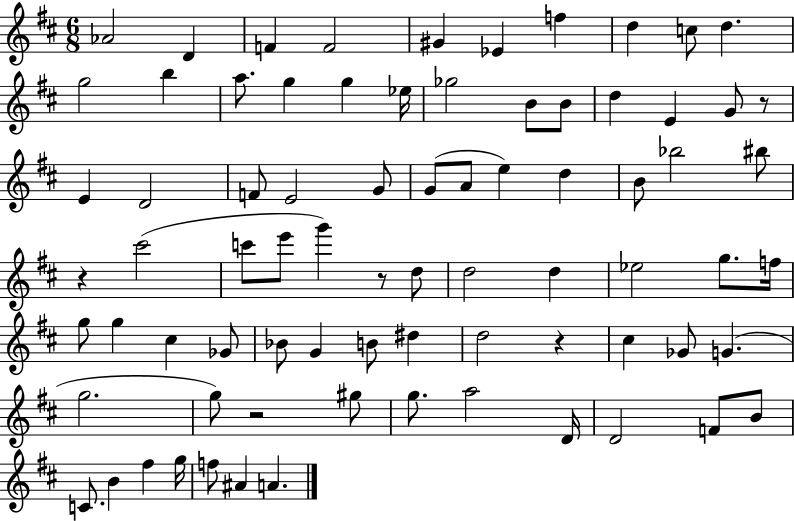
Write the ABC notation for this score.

X:1
T:
M:6/8
L:1/8
K:D
_A4 D2 | =F2 =F4 | ^G2 _E2 =f2 | d2 =c d3 |
g4 b2 | a3/2 g2 g2 _e/2 | _g4 B B | d2 E2 G z |
E2 D4 | =F E4 G | (G A e2) d2 | B _b4 ^b |
z2 (c'4 | =c' e' g'2) z d | d4 d2 | _e4 g3/2 =f/2 |
g g2 c2 _G | _B G2 =B ^d2 | d4 z2 | c2 _G (=G3 |
g6 | g) z4 ^g | g3/2 a4 D/2 | D4 =F B |
=C3/2 B2 f2 g/2 | =f ^A2 =A3 |]